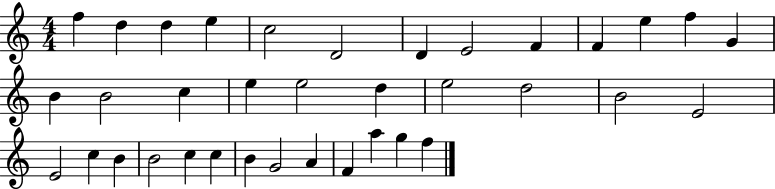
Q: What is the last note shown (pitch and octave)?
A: F5